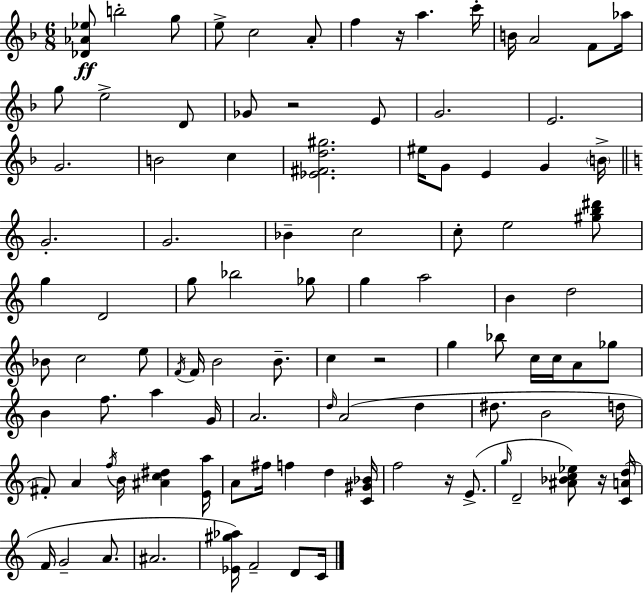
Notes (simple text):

[Db4,Ab4,Eb5]/e B5/h G5/e E5/e C5/h A4/e F5/q R/s A5/q. C6/s B4/s A4/h F4/e Ab5/s G5/e E5/h D4/e Gb4/e R/h E4/e G4/h. E4/h. G4/h. B4/h C5/q [Eb4,F#4,D5,G#5]/h. E#5/s G4/e E4/q G4/q B4/s G4/h. G4/h. Bb4/q C5/h C5/e E5/h [G#5,B5,D#6]/e G5/q D4/h G5/e Bb5/h Gb5/e G5/q A5/h B4/q D5/h Bb4/e C5/h E5/e {F4/s} F4/s B4/h B4/e. C5/q R/h G5/q Bb5/e C5/s C5/s A4/e Gb5/e B4/q F5/e. A5/q G4/s A4/h. {D5/s} A4/h D5/q D#5/e. B4/h D5/s F#4/e A4/q {F5/s} B4/s [A#4,C5,D#5]/q [E4,A5]/s A4/e F#5/s F5/q D5/q [C4,G#4,Bb4]/s F5/h R/s E4/e. {G5/s} D4/h [A#4,Bb4,C5,Eb5]/e R/s [C4,A4,D5]/s F4/s G4/h A4/e. A#4/h. [Eb4,G#5,Ab5]/s F4/h D4/e C4/s